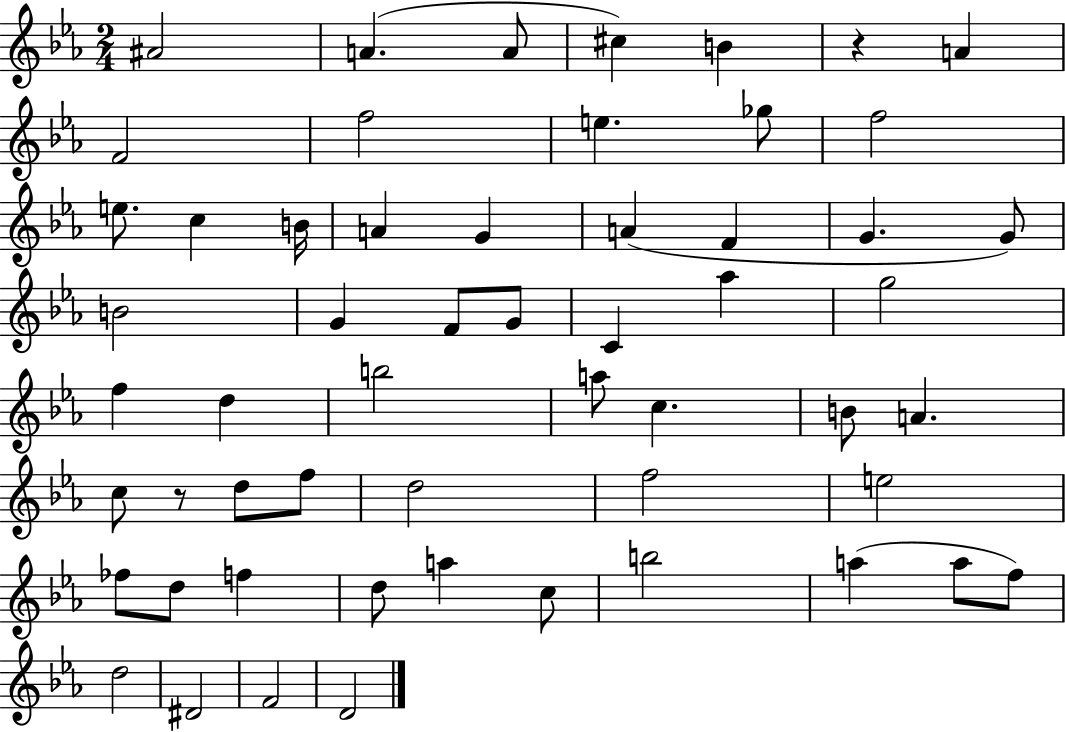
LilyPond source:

{
  \clef treble
  \numericTimeSignature
  \time 2/4
  \key ees \major
  ais'2 | a'4.( a'8 | cis''4) b'4 | r4 a'4 | \break f'2 | f''2 | e''4. ges''8 | f''2 | \break e''8. c''4 b'16 | a'4 g'4 | a'4( f'4 | g'4. g'8) | \break b'2 | g'4 f'8 g'8 | c'4 aes''4 | g''2 | \break f''4 d''4 | b''2 | a''8 c''4. | b'8 a'4. | \break c''8 r8 d''8 f''8 | d''2 | f''2 | e''2 | \break fes''8 d''8 f''4 | d''8 a''4 c''8 | b''2 | a''4( a''8 f''8) | \break d''2 | dis'2 | f'2 | d'2 | \break \bar "|."
}